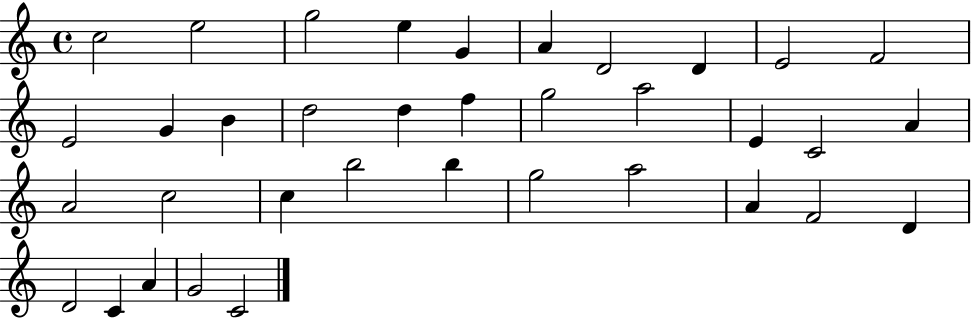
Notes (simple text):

C5/h E5/h G5/h E5/q G4/q A4/q D4/h D4/q E4/h F4/h E4/h G4/q B4/q D5/h D5/q F5/q G5/h A5/h E4/q C4/h A4/q A4/h C5/h C5/q B5/h B5/q G5/h A5/h A4/q F4/h D4/q D4/h C4/q A4/q G4/h C4/h